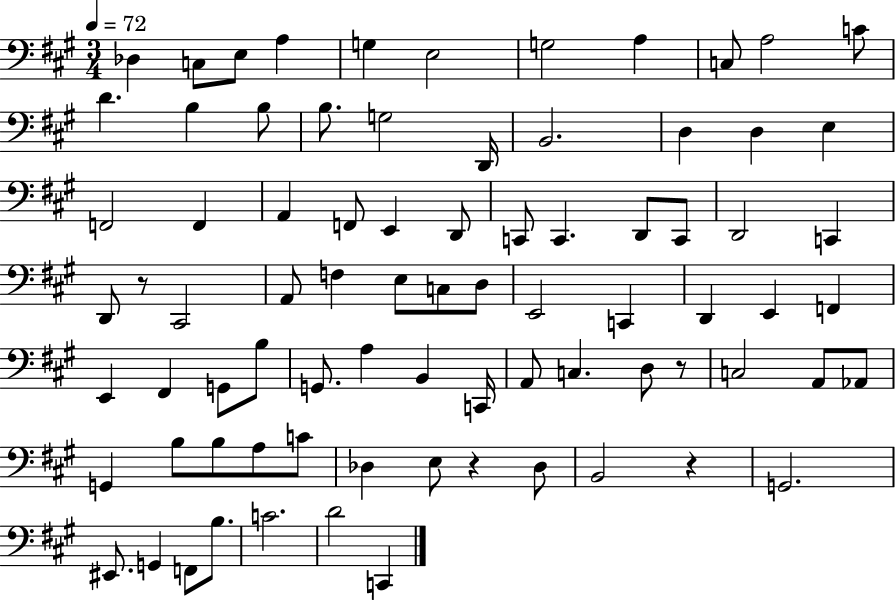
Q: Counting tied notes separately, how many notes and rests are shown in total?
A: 80